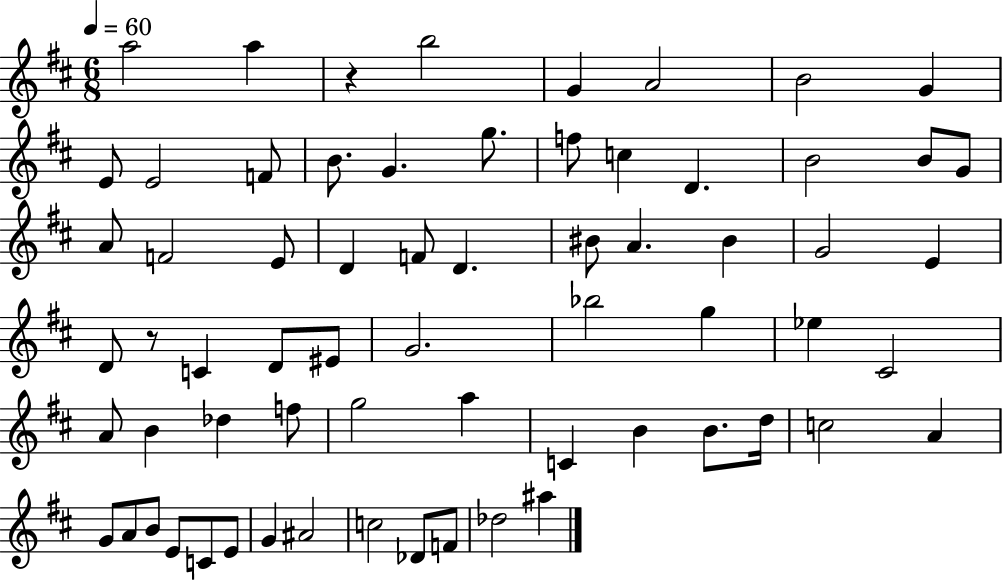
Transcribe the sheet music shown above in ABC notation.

X:1
T:
M:6/8
L:1/8
Q:1/4=60
K:D
a4 a2 | z2 b4 | G2 A4 | B4 G2 |
E E4 =F | B3/2 G3 g3/2 | =f =c2 D3 | B4 B G |
A =F4 E | D2 =F D3 | ^B A3 ^B2 | G4 E2 |
D z =C2 D ^E | G6 | _b4 g2 | _e2 C4 |
A B2 _d2 =f | g4 a2 | =C2 B2 B3/2 d/2 | =c4 A2 |
G A B E =C E | G2 ^A4 | =c4 _D =F | _d4 ^a2 |]